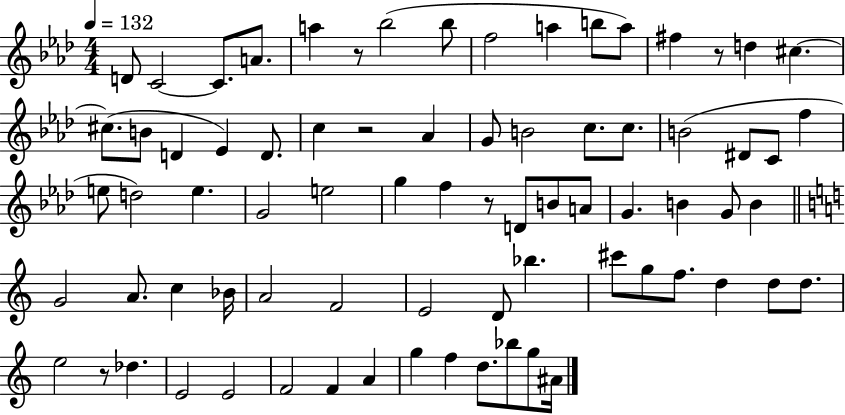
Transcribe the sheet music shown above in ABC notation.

X:1
T:
M:4/4
L:1/8
Q:1/4=132
K:Ab
=D C4- C3/2 =A3/2 | =a2 z (b4 b | f4 =a2 =b =a) | ^f2 z =d2 ^c3- |
(^c3/2 =B =D2 E2) =D3/2 | c2 z4 A2 | G =B4 c3/2 c3/2 | (=B4 ^D C f2 |
=e =d4) =e3 | G4 =e4 | g2 f2 z =D =B =A | G3 =B2 G =B2 ||
K:C
G4 A3/2 c2 _B/2 | A4 F4 | E4 D _b3 | ^c' g f3/2 d2 d d3/2 |
e4 z _d3 | E4 E4 | F4 F2 A2 | g2 f2 d3/2 _b g ^A/2 |]